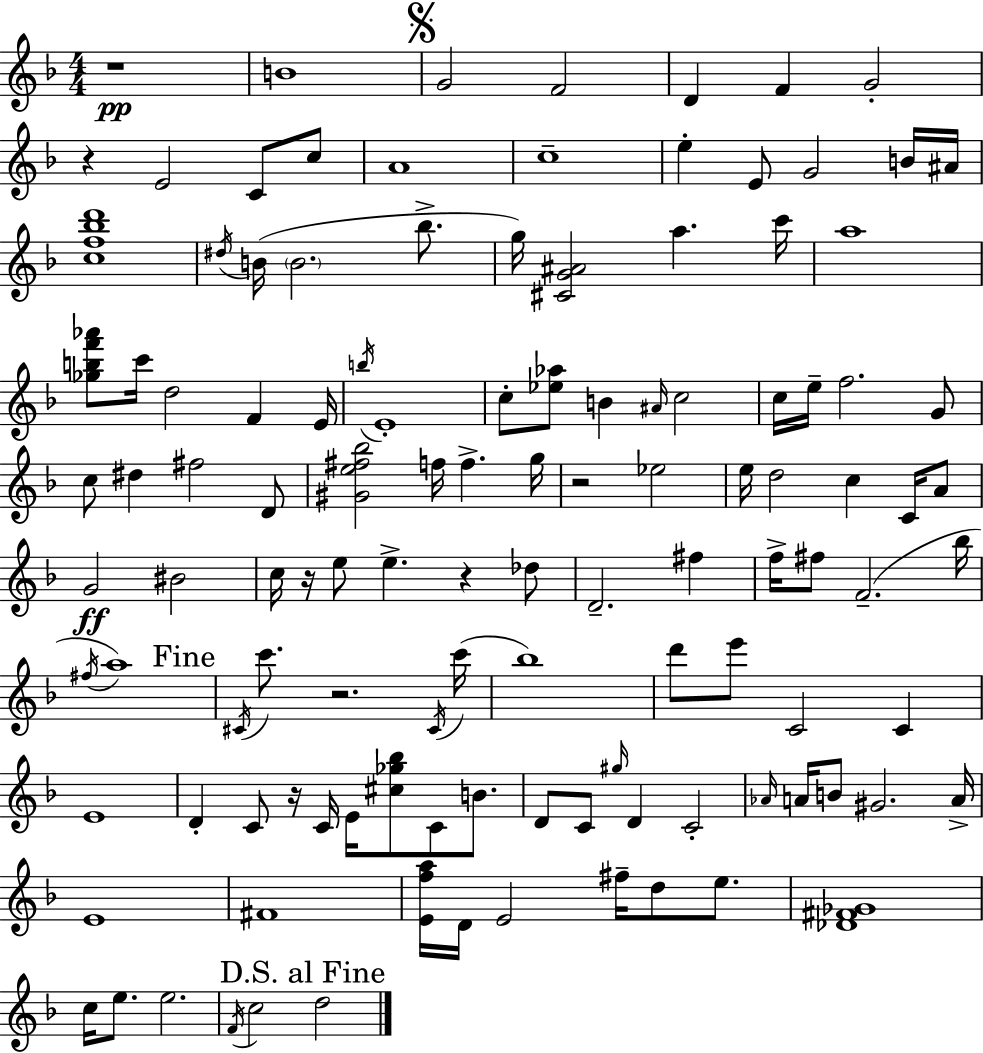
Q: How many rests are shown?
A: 7